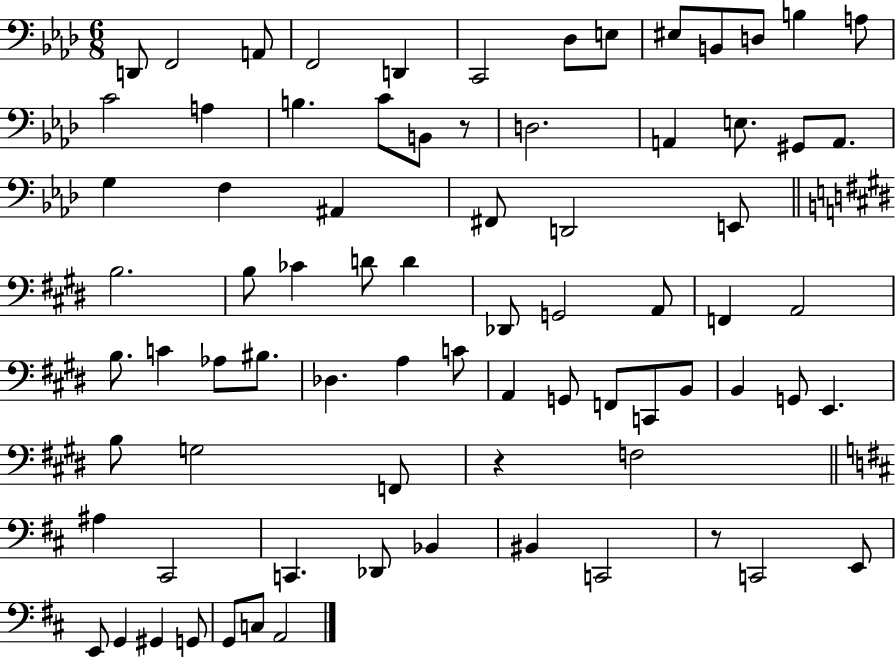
{
  \clef bass
  \numericTimeSignature
  \time 6/8
  \key aes \major
  d,8 f,2 a,8 | f,2 d,4 | c,2 des8 e8 | eis8 b,8 d8 b4 a8 | \break c'2 a4 | b4. c'8 b,8 r8 | d2. | a,4 e8. gis,8 a,8. | \break g4 f4 ais,4 | fis,8 d,2 e,8 | \bar "||" \break \key e \major b2. | b8 ces'4 d'8 d'4 | des,8 g,2 a,8 | f,4 a,2 | \break b8. c'4 aes8 bis8. | des4. a4 c'8 | a,4 g,8 f,8 c,8 b,8 | b,4 g,8 e,4. | \break b8 g2 f,8 | r4 f2 | \bar "||" \break \key d \major ais4 cis,2 | c,4. des,8 bes,4 | bis,4 c,2 | r8 c,2 e,8 | \break e,8 g,4 gis,4 g,8 | g,8 c8 a,2 | \bar "|."
}